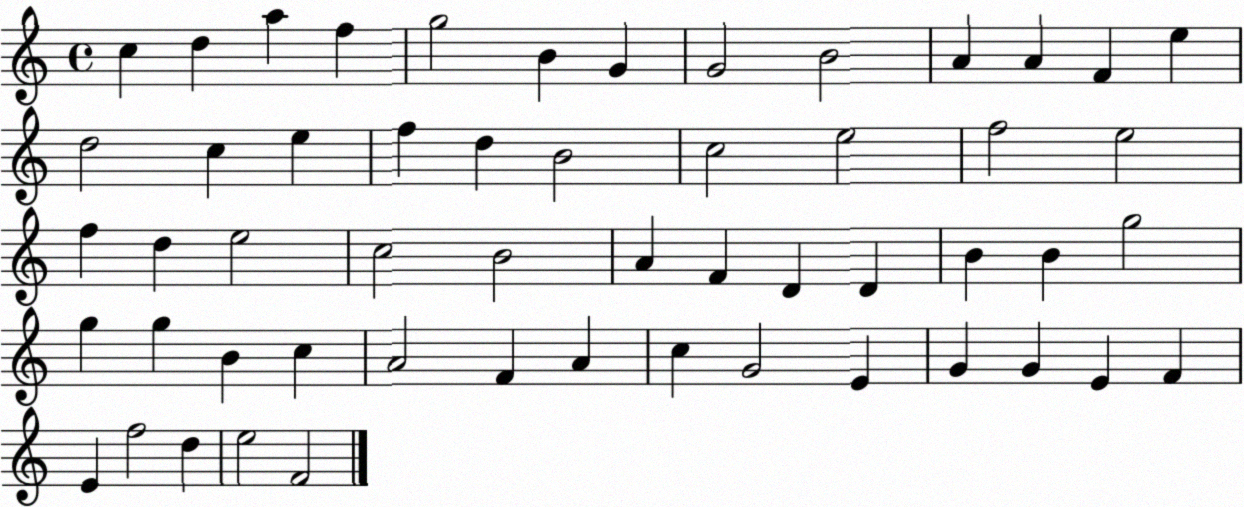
X:1
T:
M:C
L:1/8
K:C
c2 d2 a2 f2 | g4 B2 G2 | G4 B4 | A2 A2 F2 e2 |
d4 c2 e2 | f2 d2 B4 | c4 e4 | f4 e4 |
f2 d2 e4 | c4 B4 | A2 F2 D2 D2 | B2 B2 g4 |
g2 g2 B2 c2 | A4 F2 A2 | c2 G4 E2 | G2 G2 E2 F2 |
E2 f4 d2 | e4 F4 |]